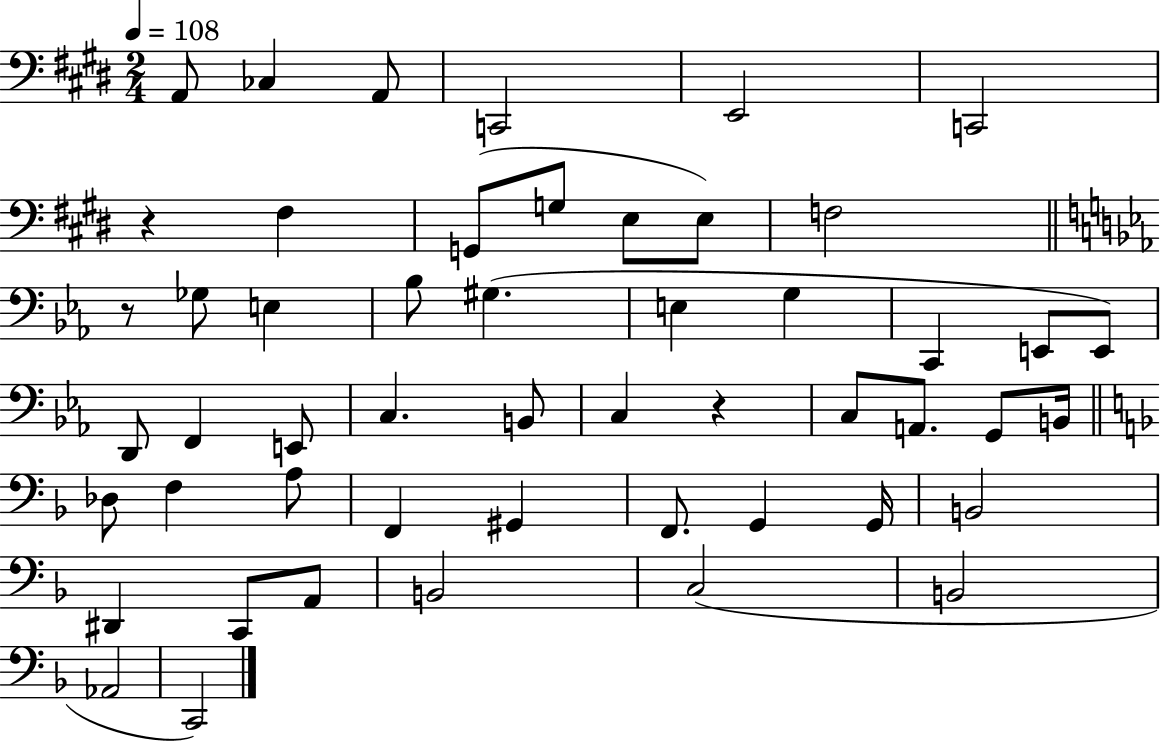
A2/e Cb3/q A2/e C2/h E2/h C2/h R/q F#3/q G2/e G3/e E3/e E3/e F3/h R/e Gb3/e E3/q Bb3/e G#3/q. E3/q G3/q C2/q E2/e E2/e D2/e F2/q E2/e C3/q. B2/e C3/q R/q C3/e A2/e. G2/e B2/s Db3/e F3/q A3/e F2/q G#2/q F2/e. G2/q G2/s B2/h D#2/q C2/e A2/e B2/h C3/h B2/h Ab2/h C2/h